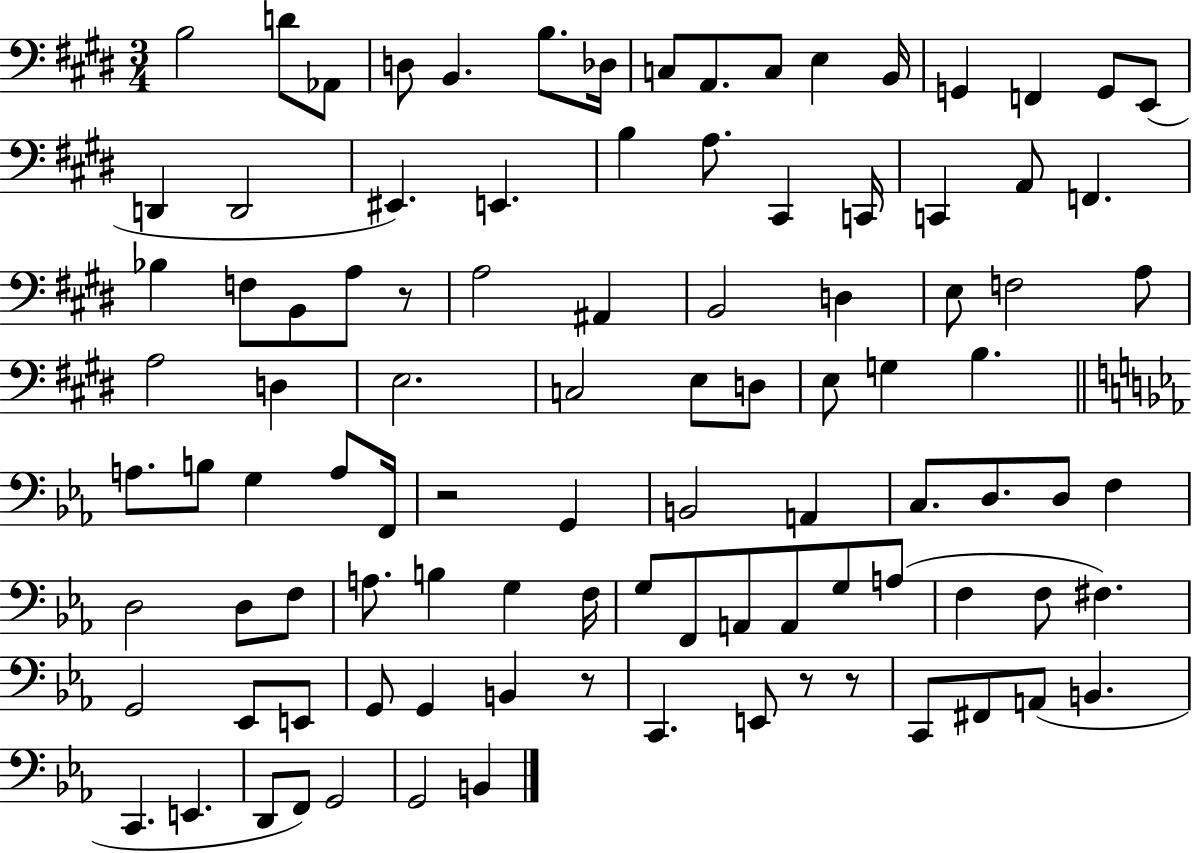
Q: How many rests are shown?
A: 5